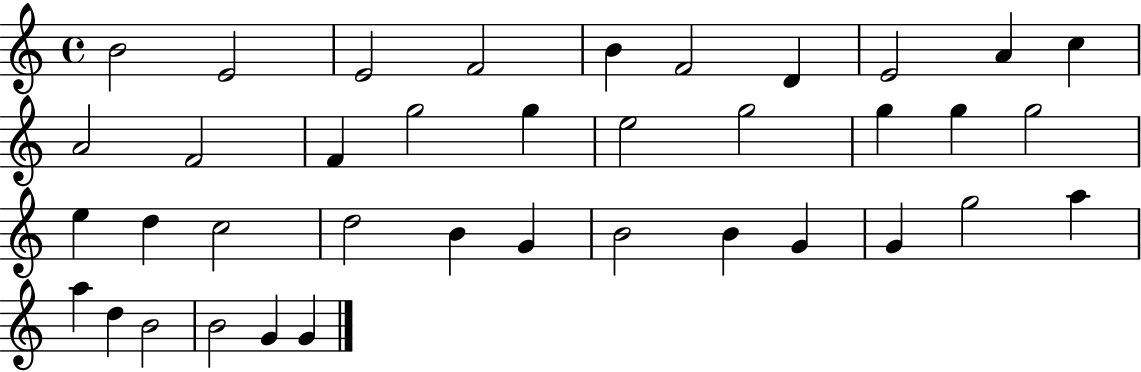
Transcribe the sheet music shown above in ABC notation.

X:1
T:
M:C
L:1/8
K:C
B4 E4 | E4 F4 | B2 F4 D2 | E4 A2 c2 |
A4 F4 | F2 g4 g2 | e4 g4 | g2 g2 g4 |
e2 d2 c4 | d4 B2 G2 | B4 B2 G2 | G2 g4 a2 |
a2 d2 B4 | B4 G2 G2 |]